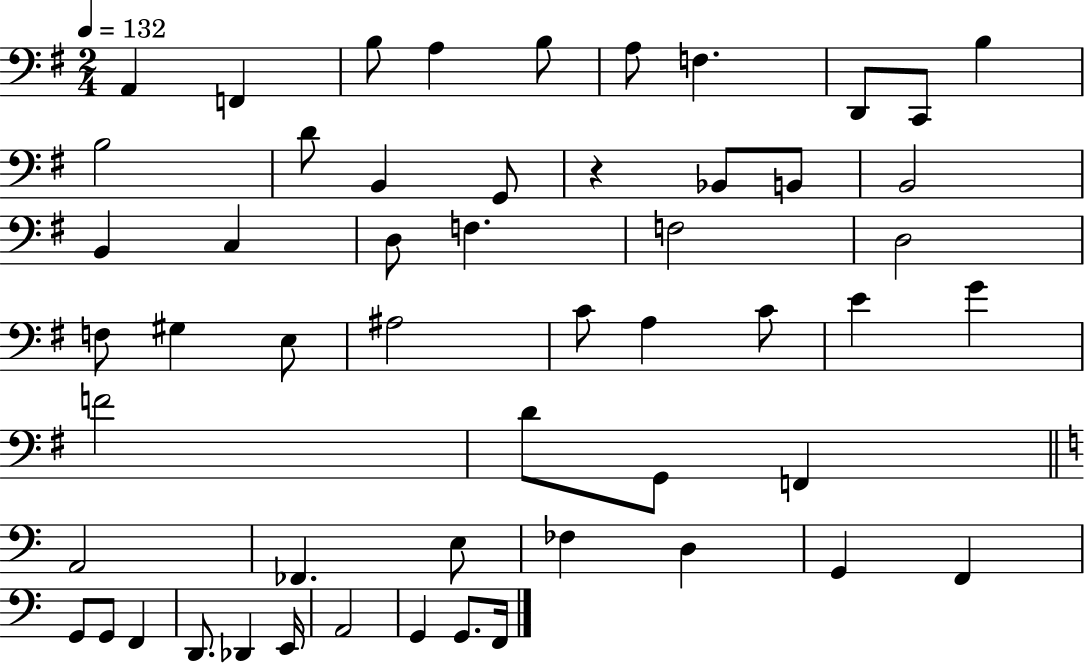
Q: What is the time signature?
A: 2/4